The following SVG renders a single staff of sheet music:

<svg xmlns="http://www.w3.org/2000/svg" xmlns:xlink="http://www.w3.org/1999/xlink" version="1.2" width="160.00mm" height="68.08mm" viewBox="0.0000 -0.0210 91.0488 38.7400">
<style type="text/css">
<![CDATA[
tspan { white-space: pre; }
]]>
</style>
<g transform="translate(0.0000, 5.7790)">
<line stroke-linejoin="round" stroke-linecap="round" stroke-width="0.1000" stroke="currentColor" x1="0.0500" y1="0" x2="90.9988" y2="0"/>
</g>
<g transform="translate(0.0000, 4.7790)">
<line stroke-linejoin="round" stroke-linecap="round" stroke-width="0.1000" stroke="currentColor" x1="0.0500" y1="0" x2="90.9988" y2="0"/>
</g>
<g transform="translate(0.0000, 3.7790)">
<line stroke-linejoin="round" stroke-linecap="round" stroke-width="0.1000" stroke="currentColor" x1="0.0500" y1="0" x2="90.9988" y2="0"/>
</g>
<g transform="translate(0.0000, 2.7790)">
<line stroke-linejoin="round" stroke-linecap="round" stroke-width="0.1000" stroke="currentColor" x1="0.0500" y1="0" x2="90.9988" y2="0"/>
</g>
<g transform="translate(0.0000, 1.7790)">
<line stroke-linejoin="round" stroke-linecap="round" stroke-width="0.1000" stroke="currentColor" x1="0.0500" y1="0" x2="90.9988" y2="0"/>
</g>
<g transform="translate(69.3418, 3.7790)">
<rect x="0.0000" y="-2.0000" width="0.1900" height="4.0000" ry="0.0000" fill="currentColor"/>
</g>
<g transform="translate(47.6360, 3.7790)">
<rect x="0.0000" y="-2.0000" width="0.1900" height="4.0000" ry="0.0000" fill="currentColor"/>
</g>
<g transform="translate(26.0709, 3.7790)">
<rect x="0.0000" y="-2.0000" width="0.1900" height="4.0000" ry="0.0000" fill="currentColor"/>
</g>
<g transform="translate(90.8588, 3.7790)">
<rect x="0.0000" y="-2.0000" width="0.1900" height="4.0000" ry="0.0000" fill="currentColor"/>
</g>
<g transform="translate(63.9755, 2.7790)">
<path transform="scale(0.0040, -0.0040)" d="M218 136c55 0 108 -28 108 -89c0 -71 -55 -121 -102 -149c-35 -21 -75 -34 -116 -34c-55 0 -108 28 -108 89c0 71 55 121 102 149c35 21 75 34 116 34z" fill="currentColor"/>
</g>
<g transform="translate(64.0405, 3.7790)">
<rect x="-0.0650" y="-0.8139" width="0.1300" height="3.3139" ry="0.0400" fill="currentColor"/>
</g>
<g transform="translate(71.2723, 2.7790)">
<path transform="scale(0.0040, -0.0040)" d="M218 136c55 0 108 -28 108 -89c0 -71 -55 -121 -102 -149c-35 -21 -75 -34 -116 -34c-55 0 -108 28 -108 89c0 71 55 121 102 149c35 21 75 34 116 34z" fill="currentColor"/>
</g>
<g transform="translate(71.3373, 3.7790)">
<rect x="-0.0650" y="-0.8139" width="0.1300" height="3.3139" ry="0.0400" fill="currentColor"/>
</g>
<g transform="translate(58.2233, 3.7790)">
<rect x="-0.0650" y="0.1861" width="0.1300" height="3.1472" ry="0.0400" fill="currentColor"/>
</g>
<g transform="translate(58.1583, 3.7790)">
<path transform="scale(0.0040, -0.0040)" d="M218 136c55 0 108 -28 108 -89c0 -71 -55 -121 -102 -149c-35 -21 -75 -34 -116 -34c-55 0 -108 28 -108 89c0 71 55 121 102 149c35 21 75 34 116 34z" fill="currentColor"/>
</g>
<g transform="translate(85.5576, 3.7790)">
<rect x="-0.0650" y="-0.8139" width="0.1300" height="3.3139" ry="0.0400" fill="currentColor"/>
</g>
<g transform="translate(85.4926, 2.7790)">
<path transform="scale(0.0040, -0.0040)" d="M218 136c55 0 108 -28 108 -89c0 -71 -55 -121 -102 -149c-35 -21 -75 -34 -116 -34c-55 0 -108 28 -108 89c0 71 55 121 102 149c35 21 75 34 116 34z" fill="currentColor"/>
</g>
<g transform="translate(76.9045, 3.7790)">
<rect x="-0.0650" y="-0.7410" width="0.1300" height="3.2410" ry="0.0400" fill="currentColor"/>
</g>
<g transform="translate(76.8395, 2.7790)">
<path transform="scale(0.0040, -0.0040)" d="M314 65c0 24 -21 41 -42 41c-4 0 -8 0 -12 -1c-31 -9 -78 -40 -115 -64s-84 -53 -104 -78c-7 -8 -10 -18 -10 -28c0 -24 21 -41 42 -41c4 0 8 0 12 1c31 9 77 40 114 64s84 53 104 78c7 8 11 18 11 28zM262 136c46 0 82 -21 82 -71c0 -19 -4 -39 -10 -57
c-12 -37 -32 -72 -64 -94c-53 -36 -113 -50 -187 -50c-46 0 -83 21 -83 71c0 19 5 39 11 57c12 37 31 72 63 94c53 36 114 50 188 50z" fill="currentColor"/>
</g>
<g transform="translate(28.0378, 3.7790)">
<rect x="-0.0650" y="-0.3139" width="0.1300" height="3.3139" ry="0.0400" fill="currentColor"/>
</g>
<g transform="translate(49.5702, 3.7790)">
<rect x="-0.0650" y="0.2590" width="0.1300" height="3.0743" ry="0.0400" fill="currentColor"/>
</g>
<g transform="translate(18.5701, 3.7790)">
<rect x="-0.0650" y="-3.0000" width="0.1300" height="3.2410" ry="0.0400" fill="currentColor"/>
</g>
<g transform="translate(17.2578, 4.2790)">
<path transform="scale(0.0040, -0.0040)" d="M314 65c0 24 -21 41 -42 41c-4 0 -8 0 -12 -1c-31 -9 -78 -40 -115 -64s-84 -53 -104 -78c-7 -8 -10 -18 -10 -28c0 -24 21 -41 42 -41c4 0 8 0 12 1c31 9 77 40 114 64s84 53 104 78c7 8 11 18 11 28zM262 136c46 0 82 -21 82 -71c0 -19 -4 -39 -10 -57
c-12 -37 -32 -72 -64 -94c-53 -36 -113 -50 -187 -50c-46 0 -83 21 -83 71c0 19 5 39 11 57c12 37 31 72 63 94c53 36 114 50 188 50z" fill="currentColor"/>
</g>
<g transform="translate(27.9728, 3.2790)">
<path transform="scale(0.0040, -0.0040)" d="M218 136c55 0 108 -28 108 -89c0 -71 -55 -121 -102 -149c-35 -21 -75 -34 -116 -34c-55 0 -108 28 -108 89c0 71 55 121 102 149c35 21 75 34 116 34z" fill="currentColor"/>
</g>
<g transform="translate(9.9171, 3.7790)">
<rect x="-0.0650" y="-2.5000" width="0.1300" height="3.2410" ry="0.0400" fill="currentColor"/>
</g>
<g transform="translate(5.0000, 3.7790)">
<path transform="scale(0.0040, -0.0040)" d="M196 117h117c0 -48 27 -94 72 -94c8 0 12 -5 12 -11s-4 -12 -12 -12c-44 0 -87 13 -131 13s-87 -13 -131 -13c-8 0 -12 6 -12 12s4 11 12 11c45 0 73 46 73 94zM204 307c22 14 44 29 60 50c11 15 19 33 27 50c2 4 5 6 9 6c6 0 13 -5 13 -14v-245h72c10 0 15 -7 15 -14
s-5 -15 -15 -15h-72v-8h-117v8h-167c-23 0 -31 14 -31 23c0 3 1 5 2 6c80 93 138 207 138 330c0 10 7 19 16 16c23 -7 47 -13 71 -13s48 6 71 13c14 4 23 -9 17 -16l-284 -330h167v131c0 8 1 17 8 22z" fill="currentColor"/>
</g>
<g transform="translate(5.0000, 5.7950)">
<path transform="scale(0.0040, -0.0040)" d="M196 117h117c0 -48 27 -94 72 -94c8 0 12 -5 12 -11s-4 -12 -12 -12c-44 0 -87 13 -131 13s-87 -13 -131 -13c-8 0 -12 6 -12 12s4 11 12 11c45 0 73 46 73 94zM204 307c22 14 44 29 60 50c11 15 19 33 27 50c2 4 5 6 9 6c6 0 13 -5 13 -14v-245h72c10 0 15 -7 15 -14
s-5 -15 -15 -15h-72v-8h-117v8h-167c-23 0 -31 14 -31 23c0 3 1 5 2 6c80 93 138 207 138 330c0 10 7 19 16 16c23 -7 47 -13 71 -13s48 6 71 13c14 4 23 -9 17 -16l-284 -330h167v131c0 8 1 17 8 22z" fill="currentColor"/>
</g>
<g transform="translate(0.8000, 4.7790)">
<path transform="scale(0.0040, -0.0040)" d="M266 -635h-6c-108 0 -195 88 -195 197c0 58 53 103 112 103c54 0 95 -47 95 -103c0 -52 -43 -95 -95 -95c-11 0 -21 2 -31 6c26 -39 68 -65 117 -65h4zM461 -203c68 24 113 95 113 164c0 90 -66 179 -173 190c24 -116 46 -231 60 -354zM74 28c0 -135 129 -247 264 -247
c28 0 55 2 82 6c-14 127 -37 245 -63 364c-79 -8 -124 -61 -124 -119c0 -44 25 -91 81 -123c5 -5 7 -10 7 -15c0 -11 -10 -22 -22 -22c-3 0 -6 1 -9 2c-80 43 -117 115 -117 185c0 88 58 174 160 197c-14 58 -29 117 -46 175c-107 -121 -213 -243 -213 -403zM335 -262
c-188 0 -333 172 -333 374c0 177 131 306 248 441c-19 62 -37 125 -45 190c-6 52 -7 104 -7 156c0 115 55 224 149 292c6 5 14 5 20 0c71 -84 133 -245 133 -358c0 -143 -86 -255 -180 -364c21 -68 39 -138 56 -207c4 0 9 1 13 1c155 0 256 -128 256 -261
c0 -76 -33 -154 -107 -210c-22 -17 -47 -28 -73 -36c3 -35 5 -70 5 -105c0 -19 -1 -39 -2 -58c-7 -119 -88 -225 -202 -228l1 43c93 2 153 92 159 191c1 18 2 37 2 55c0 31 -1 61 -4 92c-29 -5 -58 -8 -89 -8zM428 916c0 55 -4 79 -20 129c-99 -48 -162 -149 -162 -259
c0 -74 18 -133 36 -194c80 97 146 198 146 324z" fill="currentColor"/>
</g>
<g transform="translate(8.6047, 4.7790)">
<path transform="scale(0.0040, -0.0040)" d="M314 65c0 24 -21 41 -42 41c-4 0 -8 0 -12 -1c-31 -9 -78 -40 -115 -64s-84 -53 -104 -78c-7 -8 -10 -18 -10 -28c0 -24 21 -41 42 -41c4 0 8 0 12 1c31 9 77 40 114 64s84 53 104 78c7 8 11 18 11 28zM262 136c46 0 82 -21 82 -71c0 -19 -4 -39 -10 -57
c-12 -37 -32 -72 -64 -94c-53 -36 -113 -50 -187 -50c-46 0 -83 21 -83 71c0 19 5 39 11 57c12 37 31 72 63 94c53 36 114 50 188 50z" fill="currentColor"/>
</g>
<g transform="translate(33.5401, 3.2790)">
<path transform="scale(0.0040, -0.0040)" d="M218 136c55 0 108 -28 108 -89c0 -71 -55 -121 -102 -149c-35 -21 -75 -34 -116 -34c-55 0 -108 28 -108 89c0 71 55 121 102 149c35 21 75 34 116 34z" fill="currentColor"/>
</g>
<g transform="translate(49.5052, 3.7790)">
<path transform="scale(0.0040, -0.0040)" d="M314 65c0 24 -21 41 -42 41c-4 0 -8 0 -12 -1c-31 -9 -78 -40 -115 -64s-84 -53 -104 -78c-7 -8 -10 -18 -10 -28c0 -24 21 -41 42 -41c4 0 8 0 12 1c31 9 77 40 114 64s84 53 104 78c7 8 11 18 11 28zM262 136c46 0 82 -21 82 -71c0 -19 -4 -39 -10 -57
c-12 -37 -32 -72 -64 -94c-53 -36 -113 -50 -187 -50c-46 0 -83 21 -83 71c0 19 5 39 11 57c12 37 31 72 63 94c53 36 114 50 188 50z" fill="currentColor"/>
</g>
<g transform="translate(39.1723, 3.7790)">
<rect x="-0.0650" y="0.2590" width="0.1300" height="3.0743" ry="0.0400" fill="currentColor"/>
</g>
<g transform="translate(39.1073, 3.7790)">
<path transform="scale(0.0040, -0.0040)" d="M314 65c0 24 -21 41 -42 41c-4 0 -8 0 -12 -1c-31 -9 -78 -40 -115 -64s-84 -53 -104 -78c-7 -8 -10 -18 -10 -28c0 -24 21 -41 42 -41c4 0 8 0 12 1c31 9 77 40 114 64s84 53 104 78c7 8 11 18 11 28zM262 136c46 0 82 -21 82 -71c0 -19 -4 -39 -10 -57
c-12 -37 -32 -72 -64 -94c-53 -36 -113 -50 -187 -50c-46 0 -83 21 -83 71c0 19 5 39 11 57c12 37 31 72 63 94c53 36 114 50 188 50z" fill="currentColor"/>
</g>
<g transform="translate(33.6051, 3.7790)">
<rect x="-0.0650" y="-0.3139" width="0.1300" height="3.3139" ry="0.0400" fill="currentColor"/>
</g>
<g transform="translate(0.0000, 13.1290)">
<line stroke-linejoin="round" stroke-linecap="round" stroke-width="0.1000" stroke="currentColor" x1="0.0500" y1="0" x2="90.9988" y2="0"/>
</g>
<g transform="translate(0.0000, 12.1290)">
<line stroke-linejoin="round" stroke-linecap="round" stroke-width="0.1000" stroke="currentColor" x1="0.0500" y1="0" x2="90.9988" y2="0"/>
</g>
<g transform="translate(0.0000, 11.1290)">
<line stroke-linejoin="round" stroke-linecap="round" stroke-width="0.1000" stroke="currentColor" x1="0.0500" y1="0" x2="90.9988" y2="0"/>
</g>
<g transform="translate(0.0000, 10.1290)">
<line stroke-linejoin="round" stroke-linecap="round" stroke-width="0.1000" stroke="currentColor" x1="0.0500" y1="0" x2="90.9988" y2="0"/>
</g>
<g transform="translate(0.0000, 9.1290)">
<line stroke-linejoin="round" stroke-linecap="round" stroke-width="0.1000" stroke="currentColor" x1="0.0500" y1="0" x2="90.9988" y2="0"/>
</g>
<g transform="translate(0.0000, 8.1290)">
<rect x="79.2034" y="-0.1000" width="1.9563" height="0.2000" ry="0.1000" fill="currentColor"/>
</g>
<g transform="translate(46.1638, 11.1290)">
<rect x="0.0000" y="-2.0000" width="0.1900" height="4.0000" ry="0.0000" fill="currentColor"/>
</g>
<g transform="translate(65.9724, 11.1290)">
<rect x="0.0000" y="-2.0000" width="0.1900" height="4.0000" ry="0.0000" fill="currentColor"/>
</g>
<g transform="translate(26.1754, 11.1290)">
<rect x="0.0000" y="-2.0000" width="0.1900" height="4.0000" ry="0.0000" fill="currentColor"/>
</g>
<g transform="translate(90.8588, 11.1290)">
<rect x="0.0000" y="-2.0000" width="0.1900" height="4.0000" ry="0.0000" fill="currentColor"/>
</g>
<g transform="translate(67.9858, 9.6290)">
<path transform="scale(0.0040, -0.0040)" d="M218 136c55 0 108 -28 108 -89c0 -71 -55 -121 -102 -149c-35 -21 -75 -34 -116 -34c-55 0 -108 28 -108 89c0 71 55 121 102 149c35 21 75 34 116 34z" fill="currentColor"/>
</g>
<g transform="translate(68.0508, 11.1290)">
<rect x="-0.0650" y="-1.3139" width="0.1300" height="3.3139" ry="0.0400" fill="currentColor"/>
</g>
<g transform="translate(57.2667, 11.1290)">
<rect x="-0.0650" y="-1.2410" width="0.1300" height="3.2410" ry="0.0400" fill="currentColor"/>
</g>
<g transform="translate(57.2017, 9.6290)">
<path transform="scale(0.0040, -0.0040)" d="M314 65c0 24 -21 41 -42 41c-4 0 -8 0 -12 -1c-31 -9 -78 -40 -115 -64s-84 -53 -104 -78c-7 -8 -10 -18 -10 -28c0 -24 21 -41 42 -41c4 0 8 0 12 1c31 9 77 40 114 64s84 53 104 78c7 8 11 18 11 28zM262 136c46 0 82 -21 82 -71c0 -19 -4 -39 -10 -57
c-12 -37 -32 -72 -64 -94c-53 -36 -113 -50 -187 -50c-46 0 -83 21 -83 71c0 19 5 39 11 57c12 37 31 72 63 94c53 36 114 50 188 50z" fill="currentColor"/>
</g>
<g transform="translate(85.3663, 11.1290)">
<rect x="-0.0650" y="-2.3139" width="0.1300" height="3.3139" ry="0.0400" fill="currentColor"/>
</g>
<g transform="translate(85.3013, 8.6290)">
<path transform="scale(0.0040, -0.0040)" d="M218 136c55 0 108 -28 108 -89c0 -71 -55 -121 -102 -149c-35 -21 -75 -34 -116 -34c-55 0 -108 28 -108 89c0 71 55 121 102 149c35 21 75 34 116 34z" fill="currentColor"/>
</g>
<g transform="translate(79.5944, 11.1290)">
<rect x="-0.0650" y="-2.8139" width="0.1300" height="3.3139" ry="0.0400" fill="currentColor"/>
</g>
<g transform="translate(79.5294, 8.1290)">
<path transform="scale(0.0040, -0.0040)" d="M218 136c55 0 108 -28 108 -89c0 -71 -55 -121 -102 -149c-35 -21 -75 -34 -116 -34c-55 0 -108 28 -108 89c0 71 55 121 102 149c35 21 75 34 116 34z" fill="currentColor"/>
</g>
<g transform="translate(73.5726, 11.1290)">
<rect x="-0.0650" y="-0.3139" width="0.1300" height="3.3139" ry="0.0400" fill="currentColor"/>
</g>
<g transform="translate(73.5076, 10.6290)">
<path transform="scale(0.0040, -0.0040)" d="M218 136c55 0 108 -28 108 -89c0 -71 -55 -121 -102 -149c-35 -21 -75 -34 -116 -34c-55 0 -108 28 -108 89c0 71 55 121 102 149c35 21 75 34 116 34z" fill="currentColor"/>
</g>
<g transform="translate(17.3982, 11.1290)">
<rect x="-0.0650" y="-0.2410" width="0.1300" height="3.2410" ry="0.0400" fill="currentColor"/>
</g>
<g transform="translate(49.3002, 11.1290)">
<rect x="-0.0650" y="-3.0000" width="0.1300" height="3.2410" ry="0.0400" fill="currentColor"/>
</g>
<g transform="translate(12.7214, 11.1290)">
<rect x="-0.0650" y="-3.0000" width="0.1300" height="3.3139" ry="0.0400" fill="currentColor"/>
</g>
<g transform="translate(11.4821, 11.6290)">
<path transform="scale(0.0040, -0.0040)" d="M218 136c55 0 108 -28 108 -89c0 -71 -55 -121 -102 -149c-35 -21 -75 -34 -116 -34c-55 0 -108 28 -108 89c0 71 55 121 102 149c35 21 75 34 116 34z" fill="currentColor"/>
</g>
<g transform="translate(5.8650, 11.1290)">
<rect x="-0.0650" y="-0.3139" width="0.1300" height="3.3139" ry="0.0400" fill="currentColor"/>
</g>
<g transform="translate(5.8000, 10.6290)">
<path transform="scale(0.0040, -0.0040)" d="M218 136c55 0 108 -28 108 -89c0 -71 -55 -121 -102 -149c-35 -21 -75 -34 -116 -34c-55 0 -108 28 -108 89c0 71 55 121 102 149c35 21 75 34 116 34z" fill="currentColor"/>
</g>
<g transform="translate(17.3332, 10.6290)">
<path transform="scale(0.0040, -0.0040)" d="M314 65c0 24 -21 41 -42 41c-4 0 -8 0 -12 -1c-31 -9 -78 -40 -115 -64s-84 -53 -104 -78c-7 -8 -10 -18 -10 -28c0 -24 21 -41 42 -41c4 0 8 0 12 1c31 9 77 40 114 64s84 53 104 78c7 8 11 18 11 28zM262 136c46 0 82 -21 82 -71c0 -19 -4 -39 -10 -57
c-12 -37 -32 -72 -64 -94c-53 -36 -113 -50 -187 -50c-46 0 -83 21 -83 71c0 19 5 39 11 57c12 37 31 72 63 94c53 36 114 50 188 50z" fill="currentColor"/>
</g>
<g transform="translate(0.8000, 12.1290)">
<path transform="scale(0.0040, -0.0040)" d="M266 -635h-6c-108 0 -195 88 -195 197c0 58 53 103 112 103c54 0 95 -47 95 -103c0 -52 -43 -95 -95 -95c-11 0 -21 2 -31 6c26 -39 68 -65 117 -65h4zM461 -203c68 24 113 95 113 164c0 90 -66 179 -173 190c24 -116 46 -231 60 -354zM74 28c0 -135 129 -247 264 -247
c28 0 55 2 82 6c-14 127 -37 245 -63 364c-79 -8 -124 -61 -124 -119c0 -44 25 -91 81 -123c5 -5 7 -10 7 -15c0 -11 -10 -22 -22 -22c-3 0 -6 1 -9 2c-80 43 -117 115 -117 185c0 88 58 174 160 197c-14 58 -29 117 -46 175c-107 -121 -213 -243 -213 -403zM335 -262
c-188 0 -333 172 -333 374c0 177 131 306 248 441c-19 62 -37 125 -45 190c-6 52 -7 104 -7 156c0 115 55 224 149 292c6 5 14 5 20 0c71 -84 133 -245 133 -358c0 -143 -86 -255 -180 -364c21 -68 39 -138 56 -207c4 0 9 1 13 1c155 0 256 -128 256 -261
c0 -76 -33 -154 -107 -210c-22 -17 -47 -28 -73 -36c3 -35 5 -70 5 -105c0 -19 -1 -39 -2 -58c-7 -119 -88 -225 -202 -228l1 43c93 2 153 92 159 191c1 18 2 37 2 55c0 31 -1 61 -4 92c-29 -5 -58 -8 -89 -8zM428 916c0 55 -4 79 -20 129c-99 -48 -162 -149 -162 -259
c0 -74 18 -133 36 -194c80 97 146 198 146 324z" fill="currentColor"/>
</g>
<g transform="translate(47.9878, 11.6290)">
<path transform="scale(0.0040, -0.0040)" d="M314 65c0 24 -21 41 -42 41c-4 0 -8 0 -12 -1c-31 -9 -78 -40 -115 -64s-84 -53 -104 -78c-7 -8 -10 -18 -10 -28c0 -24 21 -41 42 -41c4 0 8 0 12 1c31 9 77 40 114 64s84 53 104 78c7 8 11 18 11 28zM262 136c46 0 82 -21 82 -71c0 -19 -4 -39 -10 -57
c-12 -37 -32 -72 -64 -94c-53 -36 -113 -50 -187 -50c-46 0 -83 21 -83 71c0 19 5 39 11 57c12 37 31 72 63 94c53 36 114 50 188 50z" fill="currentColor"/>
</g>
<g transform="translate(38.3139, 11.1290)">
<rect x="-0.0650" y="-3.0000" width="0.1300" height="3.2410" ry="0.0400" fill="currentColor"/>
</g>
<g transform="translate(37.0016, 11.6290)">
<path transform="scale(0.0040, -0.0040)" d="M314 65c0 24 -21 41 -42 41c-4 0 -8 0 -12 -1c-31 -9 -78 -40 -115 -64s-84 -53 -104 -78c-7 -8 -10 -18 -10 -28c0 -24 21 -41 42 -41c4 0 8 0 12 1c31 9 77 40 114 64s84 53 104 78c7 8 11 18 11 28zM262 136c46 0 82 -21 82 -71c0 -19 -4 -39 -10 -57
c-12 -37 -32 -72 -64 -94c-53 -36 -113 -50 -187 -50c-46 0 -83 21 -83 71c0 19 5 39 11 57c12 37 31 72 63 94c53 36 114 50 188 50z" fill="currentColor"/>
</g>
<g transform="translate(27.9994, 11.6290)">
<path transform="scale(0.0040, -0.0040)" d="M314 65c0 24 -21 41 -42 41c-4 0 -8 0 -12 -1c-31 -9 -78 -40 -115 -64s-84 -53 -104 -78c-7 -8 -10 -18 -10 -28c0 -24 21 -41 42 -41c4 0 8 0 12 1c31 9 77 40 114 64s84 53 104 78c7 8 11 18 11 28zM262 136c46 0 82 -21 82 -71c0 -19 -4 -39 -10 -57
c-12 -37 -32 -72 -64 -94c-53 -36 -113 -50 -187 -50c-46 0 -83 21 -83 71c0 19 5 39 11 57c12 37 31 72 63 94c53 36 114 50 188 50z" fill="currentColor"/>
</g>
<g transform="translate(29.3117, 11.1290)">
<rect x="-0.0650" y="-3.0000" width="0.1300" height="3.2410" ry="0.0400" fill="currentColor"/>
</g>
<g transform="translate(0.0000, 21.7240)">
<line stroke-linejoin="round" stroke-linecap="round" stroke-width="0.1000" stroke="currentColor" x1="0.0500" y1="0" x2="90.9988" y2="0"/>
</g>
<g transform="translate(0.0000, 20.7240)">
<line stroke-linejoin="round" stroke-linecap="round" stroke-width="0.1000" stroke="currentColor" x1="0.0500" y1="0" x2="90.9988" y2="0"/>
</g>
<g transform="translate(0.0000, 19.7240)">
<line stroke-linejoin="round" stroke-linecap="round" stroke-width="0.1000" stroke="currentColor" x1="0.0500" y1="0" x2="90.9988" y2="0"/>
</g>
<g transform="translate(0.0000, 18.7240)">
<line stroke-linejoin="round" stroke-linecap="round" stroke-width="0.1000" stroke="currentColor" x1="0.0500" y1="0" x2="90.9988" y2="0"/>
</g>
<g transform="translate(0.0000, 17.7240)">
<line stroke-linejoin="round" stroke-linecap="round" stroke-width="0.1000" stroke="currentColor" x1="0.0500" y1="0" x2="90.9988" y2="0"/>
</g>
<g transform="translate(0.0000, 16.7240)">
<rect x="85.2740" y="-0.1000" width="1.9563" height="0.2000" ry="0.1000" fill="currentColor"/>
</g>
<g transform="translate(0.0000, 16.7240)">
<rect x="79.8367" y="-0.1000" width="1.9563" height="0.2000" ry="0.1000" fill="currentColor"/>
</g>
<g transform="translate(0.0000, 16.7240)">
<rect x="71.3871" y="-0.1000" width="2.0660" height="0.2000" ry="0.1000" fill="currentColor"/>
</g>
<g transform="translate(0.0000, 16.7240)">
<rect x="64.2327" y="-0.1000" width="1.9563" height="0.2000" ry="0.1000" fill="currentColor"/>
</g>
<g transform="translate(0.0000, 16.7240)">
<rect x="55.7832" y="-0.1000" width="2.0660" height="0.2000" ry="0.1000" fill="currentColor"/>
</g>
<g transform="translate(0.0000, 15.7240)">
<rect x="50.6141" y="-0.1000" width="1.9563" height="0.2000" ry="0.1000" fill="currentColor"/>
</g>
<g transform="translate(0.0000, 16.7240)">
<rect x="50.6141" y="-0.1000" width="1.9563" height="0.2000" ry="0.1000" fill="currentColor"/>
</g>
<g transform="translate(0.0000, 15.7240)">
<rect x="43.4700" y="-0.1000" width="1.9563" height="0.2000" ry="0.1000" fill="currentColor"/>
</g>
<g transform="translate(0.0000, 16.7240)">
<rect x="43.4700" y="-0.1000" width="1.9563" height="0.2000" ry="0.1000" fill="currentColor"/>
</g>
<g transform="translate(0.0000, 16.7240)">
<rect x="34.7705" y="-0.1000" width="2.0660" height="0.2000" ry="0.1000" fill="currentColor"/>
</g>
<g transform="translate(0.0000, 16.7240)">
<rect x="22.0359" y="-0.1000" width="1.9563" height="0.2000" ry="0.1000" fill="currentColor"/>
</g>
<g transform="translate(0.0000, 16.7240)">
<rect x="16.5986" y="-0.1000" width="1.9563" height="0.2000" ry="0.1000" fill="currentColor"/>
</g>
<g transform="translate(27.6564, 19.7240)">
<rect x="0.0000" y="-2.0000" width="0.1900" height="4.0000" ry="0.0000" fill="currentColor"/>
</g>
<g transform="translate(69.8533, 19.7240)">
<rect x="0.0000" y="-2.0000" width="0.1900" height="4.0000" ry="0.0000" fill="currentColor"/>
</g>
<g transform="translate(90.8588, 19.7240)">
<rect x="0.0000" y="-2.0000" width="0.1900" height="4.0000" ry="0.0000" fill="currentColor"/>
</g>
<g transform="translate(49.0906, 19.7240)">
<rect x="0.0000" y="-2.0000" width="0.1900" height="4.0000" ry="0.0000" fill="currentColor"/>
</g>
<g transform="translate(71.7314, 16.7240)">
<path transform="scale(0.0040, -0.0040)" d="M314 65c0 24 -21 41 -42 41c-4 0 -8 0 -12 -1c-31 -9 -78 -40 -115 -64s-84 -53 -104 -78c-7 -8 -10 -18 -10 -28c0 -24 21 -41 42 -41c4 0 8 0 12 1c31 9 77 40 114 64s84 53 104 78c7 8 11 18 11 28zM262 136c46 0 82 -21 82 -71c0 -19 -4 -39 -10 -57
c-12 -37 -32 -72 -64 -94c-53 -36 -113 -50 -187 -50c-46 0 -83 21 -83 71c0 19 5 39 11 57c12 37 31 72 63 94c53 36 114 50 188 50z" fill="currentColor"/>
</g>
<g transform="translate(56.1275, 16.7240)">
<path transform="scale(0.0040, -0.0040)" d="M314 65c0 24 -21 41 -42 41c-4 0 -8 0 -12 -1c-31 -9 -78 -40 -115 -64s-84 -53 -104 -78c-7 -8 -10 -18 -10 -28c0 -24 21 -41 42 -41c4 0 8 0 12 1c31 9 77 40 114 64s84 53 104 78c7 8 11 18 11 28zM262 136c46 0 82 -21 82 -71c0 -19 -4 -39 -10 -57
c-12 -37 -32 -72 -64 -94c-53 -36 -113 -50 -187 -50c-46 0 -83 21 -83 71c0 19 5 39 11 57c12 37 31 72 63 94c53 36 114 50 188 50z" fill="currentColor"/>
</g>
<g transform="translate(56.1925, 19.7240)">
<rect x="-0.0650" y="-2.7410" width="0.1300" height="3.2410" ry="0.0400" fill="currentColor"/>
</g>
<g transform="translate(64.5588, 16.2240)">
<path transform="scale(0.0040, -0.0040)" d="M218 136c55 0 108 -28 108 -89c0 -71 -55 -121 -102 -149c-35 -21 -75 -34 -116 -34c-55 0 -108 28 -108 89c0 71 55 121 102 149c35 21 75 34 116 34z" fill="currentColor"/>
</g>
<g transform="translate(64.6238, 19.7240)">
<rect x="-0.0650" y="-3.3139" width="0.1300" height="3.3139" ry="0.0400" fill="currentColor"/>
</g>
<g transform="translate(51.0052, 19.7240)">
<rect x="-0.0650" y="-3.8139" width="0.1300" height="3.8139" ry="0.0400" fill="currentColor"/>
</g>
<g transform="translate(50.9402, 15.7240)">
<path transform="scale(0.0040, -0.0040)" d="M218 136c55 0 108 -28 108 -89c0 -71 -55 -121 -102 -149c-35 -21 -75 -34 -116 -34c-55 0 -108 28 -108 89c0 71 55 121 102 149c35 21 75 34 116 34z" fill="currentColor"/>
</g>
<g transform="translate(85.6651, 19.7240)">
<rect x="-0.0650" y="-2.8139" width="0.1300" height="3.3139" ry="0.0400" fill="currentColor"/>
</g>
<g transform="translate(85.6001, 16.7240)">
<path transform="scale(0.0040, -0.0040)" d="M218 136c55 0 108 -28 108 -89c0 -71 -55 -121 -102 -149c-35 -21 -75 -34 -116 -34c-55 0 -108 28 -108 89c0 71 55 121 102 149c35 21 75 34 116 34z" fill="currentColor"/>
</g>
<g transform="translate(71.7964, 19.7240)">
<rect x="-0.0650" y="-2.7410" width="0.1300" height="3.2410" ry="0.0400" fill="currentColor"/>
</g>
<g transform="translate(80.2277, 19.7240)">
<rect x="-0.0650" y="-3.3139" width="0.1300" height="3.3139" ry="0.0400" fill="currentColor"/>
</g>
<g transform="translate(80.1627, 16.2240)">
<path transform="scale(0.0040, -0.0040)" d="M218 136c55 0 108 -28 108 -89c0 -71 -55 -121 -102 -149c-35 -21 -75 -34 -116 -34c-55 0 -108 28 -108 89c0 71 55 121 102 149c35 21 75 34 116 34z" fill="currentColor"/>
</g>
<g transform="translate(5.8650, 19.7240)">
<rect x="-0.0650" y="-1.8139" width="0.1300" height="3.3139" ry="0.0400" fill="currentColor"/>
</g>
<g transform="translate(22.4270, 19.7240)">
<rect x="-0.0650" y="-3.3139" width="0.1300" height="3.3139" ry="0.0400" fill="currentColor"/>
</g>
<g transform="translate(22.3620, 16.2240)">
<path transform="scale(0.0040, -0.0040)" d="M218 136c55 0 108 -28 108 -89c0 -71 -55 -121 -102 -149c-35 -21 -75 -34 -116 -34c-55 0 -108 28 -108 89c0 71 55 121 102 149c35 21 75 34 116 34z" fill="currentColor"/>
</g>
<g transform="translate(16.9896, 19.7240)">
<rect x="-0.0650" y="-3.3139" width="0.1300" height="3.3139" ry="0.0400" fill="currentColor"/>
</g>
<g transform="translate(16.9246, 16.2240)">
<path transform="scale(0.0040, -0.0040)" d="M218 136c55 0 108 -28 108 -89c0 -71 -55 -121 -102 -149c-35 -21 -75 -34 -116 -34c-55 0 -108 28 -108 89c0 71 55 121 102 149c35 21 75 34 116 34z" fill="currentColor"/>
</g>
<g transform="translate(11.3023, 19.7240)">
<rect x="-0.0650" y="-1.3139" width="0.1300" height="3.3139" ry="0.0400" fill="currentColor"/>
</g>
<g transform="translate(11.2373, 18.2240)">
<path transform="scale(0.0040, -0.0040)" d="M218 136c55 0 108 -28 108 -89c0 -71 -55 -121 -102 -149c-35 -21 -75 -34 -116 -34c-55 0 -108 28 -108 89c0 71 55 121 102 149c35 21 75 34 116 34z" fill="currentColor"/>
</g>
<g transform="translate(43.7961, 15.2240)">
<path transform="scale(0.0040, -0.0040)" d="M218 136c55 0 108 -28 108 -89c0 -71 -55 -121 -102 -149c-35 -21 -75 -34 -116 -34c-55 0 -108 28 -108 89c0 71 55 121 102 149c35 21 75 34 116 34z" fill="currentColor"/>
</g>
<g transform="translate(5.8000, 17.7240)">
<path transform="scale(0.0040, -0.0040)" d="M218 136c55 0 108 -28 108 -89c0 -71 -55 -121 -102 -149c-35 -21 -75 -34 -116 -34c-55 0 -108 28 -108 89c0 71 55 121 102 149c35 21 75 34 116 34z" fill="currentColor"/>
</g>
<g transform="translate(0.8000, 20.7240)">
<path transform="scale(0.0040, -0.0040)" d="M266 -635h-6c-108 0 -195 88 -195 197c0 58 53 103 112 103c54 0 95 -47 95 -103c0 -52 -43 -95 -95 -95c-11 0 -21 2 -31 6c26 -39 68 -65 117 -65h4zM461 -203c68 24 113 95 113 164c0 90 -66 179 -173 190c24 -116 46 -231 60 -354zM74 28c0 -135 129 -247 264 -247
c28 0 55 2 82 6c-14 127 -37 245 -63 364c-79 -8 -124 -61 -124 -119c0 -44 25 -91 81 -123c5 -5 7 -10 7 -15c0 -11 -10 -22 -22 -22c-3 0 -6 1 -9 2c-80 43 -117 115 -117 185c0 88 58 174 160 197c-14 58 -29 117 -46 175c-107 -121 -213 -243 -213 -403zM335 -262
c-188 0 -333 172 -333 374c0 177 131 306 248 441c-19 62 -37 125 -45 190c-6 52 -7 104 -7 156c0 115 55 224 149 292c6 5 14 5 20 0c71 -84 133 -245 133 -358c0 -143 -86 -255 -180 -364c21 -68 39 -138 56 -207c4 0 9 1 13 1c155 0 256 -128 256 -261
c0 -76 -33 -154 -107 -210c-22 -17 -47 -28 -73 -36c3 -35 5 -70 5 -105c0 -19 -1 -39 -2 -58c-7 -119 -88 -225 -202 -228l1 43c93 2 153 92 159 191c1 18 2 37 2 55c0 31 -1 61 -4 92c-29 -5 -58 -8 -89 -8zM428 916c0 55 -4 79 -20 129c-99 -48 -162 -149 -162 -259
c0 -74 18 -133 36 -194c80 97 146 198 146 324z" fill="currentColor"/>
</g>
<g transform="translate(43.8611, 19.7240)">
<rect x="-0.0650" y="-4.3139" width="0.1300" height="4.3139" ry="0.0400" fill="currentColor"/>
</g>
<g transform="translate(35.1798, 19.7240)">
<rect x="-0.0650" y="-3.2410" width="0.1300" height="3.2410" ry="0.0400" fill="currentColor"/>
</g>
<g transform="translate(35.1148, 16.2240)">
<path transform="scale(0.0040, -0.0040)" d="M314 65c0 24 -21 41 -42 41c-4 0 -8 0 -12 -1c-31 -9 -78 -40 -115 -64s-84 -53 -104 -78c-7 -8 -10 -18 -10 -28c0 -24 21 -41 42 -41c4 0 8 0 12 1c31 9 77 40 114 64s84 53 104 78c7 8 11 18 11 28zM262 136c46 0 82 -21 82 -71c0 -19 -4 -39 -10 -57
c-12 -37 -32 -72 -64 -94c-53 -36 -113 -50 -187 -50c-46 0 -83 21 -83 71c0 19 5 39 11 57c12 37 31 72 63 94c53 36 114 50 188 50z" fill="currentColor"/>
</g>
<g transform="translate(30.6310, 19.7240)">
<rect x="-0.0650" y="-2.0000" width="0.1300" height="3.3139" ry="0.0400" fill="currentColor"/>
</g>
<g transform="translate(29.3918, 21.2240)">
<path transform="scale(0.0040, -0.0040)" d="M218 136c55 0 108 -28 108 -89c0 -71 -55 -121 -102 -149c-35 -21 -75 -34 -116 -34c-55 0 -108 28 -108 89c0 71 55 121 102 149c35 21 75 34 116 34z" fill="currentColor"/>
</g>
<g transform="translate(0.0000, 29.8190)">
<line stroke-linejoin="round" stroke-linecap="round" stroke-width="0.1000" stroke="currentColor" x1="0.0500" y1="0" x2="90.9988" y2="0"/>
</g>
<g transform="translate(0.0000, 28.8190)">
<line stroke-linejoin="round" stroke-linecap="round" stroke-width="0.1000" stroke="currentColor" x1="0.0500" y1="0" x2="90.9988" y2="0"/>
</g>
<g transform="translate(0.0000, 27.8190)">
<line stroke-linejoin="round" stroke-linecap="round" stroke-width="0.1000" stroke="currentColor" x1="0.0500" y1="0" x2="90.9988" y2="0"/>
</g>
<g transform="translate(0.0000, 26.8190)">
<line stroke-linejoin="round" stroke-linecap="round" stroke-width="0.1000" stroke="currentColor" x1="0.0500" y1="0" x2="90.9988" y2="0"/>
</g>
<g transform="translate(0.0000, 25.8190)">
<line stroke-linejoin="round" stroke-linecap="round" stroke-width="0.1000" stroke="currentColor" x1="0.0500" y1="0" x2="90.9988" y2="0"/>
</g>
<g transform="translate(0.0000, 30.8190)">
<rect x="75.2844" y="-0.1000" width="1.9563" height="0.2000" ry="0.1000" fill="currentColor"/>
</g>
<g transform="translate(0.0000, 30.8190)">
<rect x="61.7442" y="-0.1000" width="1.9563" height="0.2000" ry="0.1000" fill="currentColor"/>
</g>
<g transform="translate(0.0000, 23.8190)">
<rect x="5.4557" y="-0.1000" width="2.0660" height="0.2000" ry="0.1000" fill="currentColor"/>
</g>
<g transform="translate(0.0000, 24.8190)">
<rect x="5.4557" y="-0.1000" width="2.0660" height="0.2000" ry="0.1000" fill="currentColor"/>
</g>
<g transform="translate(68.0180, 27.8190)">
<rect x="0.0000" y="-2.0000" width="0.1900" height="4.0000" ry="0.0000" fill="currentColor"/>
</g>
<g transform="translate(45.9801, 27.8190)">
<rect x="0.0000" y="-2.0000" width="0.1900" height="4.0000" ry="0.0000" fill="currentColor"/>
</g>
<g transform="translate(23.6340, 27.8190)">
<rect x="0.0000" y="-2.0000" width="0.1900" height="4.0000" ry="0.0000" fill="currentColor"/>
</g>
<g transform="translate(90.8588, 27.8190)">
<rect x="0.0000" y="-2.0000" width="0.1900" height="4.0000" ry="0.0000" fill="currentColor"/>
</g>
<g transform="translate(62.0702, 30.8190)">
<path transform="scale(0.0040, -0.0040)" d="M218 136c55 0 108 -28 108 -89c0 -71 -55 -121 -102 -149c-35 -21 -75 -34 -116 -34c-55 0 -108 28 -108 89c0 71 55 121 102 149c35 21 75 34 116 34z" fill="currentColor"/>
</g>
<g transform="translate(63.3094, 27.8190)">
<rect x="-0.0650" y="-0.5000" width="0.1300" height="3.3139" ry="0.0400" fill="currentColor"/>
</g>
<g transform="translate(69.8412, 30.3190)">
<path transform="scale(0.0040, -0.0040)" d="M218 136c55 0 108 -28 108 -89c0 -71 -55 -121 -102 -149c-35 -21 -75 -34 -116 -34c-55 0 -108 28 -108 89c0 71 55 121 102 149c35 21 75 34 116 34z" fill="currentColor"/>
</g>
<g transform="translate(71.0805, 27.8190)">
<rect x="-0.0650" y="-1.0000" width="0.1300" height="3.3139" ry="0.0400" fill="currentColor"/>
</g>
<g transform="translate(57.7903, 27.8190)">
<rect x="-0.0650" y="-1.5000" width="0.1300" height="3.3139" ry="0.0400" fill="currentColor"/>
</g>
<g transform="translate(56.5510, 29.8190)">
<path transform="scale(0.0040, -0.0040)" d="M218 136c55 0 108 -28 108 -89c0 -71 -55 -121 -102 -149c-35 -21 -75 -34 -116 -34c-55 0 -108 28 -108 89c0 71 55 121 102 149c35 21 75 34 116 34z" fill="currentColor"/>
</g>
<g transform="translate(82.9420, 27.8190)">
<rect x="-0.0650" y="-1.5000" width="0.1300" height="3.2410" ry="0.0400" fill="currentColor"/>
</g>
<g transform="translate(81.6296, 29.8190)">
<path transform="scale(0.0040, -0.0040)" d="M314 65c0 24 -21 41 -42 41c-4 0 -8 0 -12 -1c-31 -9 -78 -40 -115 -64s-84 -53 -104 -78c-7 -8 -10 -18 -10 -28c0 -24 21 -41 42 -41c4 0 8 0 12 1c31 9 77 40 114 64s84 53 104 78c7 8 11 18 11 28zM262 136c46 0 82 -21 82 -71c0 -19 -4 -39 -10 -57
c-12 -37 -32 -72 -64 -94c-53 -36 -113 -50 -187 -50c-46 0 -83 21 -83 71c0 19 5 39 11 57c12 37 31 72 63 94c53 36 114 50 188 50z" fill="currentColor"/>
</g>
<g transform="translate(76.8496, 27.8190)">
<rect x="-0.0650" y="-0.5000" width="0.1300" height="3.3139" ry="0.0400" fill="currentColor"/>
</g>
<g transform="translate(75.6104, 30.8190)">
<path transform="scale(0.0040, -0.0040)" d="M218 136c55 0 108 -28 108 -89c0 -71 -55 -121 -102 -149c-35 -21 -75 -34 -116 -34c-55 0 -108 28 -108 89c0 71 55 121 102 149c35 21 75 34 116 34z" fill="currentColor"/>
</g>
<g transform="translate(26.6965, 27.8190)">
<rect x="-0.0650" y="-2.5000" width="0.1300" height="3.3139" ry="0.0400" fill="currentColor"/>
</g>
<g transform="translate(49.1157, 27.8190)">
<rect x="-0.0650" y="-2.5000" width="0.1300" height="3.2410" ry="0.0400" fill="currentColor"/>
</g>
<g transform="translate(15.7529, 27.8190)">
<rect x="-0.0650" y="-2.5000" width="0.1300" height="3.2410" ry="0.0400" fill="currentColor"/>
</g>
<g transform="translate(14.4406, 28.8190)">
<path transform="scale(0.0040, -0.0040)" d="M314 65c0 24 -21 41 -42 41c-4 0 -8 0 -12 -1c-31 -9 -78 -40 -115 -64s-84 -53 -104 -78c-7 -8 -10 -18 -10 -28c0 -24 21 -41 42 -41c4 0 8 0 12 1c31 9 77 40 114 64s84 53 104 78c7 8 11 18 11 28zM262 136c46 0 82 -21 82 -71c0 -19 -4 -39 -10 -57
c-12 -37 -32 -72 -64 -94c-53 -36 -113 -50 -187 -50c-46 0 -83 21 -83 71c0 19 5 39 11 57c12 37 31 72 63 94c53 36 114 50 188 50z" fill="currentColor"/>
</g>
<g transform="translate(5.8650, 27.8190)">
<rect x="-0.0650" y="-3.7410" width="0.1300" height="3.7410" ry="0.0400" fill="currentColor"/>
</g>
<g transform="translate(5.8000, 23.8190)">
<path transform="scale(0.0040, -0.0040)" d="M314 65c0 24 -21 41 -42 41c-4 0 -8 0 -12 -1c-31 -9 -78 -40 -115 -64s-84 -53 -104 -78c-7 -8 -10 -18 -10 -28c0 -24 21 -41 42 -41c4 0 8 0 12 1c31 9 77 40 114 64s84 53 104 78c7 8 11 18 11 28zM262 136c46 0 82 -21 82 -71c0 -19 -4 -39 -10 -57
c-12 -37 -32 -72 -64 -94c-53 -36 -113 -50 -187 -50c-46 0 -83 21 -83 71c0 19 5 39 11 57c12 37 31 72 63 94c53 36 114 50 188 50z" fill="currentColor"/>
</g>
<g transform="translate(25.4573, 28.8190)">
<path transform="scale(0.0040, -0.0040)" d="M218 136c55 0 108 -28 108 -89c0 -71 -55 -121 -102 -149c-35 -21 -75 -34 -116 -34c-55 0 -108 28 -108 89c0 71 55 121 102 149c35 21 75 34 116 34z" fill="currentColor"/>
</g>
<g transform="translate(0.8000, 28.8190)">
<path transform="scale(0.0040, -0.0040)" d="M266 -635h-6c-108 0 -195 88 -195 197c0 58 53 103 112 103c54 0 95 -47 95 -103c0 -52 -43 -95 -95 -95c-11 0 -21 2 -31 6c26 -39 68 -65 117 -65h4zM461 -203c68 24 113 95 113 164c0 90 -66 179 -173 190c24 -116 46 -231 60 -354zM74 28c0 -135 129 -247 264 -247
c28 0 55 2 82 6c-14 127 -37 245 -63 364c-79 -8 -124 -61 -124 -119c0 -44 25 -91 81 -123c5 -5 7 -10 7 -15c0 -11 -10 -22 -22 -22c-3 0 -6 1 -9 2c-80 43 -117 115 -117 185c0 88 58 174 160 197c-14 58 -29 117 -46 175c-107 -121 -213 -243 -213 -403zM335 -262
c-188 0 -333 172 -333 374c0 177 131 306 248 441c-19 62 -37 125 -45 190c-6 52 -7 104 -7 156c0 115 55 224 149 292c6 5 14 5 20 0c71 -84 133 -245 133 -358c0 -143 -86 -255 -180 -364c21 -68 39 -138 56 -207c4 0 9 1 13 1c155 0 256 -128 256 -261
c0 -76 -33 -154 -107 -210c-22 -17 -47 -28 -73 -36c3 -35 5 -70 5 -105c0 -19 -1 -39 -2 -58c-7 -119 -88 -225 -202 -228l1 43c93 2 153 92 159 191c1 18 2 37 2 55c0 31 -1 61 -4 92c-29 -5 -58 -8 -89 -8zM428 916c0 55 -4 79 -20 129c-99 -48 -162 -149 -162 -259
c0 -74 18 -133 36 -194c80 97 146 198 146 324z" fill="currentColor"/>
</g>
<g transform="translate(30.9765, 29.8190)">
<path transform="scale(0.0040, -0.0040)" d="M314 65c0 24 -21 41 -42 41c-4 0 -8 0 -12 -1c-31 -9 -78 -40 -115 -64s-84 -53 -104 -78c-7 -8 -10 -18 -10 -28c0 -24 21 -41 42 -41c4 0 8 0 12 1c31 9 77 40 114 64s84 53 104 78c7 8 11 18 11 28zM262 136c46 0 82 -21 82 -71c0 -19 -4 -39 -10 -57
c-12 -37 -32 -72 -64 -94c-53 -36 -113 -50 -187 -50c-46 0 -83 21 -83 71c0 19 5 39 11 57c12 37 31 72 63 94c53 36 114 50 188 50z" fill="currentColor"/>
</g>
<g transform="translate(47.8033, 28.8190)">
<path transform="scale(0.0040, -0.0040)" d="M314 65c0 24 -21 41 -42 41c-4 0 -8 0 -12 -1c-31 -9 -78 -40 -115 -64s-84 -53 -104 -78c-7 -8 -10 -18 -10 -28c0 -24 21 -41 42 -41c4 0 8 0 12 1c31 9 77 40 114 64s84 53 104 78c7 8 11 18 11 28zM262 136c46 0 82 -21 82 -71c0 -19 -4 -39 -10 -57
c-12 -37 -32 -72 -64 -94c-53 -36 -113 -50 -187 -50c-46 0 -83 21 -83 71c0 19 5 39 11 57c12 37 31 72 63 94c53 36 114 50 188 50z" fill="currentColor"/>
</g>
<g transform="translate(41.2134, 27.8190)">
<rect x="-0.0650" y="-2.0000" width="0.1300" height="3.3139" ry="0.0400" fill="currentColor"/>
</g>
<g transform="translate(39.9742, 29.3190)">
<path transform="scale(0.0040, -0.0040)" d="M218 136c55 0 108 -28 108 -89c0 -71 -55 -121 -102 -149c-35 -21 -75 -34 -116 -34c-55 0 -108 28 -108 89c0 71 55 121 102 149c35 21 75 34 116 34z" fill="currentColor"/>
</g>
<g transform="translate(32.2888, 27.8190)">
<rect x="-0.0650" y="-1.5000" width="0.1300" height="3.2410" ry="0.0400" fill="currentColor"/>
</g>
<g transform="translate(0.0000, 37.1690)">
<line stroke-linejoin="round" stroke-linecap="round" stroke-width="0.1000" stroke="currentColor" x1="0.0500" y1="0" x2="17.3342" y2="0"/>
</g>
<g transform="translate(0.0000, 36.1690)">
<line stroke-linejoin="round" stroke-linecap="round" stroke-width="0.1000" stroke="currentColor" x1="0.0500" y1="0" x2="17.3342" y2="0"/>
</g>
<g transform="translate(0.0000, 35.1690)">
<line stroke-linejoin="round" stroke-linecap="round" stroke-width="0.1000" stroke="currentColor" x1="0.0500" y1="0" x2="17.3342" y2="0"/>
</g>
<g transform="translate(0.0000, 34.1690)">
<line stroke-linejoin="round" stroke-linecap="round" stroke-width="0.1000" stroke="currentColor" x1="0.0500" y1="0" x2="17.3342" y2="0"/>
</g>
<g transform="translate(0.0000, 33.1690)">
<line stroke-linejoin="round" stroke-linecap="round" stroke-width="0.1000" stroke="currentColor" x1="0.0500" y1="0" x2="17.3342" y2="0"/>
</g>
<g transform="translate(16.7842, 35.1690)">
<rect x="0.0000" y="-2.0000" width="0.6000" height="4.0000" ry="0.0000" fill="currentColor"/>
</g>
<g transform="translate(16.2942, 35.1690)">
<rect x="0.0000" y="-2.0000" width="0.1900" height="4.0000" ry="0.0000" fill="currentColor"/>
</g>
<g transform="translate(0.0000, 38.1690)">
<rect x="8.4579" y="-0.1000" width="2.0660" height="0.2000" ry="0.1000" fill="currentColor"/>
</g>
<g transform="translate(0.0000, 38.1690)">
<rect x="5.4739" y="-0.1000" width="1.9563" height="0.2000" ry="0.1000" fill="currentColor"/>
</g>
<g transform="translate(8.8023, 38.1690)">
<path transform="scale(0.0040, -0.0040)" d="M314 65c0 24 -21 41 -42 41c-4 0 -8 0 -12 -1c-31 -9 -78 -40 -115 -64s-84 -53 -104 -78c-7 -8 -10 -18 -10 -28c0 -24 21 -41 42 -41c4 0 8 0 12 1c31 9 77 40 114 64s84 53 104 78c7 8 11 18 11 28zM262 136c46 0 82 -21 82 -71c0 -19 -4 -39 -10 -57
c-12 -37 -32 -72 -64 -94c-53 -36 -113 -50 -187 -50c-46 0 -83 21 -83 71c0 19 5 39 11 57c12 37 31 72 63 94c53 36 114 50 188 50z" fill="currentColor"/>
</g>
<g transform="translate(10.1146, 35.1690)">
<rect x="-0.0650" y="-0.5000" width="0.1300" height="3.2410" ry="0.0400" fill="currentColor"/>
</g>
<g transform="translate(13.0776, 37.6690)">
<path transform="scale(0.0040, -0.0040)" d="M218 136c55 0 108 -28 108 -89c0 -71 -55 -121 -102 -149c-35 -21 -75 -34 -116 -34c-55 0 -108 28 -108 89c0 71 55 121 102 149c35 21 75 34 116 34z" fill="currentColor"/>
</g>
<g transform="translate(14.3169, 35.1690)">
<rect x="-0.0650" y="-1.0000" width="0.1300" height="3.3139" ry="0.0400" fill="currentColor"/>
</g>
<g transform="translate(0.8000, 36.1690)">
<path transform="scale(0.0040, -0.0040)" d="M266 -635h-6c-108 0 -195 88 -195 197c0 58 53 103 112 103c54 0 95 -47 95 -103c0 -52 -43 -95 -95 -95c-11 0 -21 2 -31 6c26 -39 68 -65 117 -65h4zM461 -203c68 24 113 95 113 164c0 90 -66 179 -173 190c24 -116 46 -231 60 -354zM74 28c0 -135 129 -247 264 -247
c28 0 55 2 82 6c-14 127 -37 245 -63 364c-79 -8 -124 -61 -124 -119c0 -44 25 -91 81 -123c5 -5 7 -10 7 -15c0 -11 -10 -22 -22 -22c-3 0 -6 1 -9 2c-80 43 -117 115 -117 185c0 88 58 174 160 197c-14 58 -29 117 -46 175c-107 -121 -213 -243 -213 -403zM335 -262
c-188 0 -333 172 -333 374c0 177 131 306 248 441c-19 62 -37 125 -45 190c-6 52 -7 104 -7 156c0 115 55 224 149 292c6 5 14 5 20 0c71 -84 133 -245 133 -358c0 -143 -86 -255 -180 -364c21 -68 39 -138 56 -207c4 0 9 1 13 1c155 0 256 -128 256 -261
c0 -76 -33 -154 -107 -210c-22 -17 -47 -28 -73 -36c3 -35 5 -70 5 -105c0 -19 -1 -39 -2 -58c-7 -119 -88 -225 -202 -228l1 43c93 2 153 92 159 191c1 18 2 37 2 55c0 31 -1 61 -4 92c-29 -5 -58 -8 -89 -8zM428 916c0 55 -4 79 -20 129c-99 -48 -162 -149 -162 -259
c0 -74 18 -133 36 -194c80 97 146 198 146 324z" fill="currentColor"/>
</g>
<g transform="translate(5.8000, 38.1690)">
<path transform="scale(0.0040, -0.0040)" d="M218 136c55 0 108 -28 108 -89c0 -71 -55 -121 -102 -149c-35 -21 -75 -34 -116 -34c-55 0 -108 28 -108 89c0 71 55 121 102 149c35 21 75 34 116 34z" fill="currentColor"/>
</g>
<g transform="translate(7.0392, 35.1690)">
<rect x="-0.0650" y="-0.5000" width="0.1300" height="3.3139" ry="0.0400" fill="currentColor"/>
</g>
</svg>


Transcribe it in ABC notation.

X:1
T:
M:4/4
L:1/8
K:C
G4 A4 | c2 c2 B4 | B4 B2 d2 | d2 d4 d2 |
c2 A2 c4 | A4 A4 | A4 e4 | e2 c2 a2 g2 |
f2 e2 b2 b2 | F2 b4 d'2 | c'2 a4 b2 | a4 b2 a2 |
c'4 G4 | G2 E4 F2 | G4 E2 C2 | D2 C2 E4 |
C2 C4 D2 |]